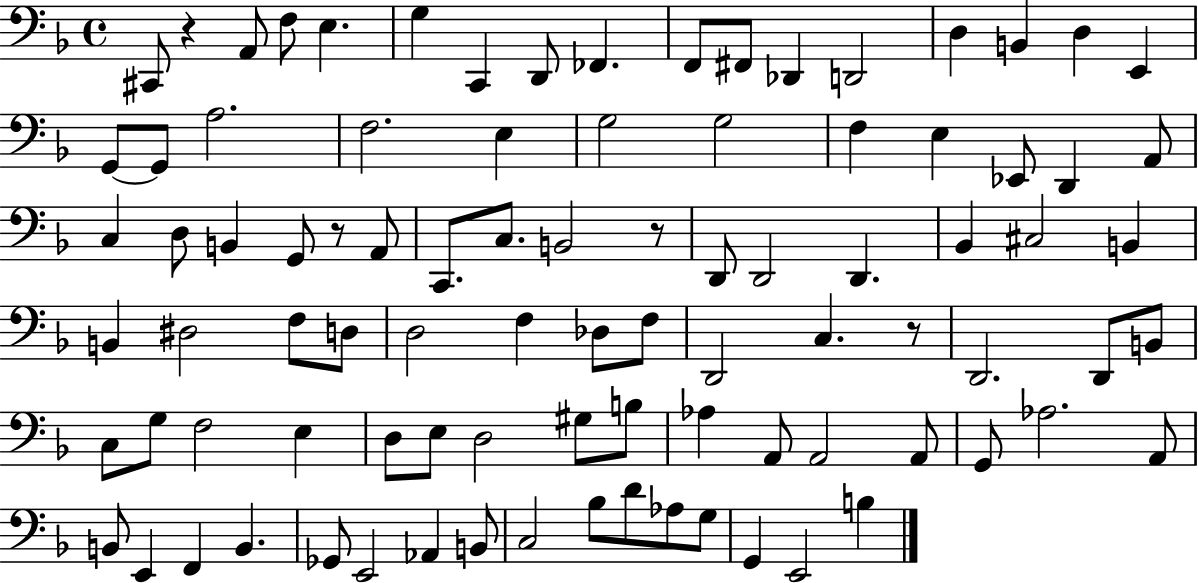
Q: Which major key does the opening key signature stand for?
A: F major